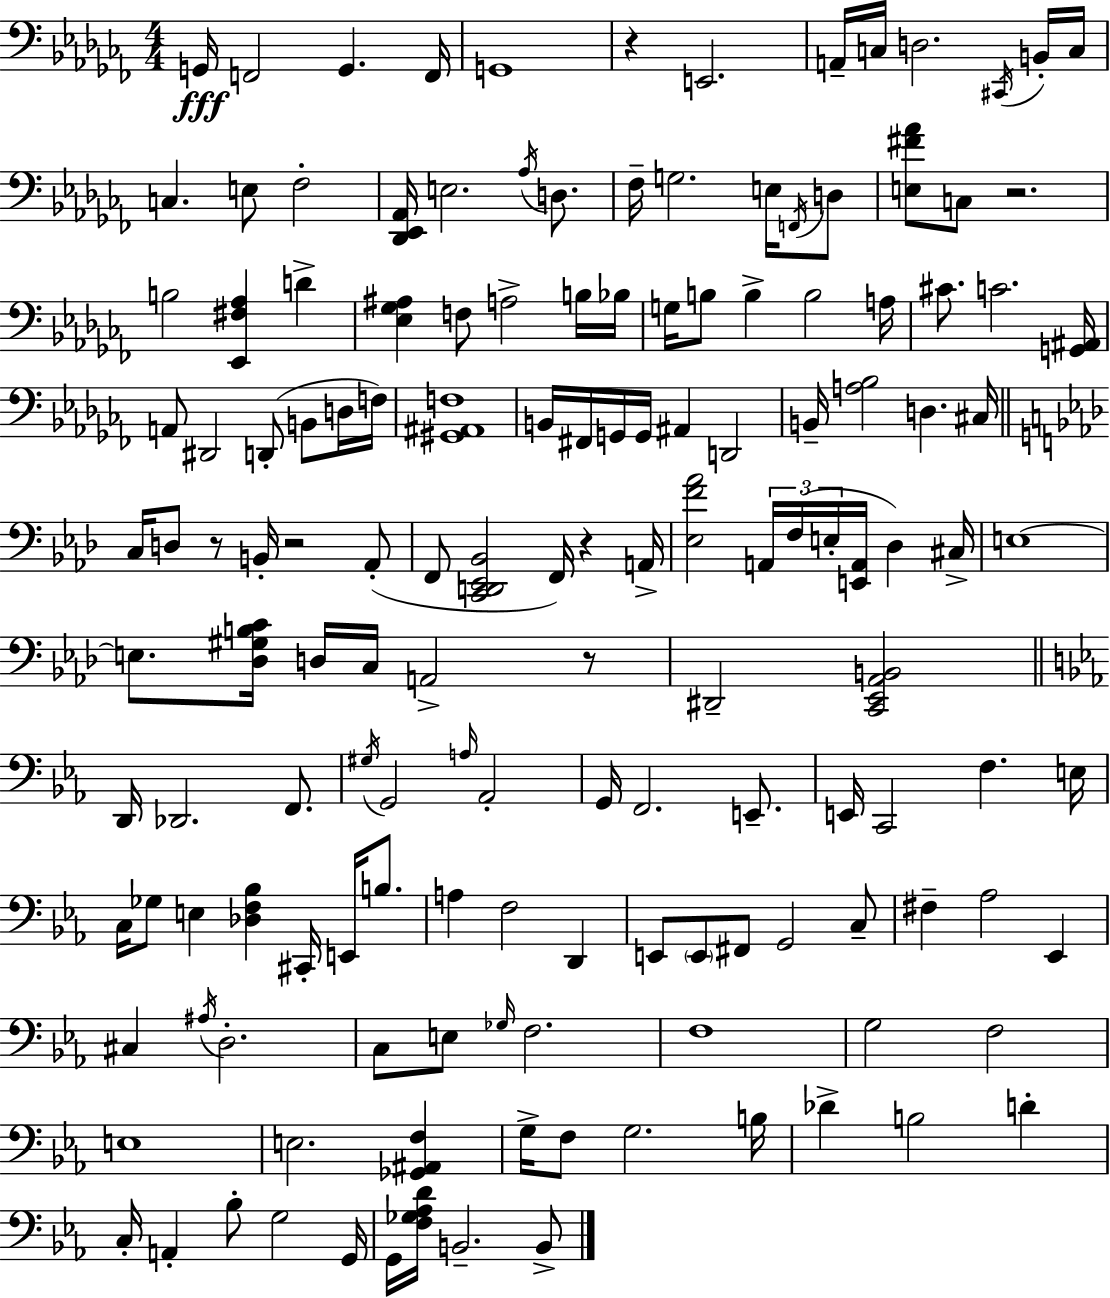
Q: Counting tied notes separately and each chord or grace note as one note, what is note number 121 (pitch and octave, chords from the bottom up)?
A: F3